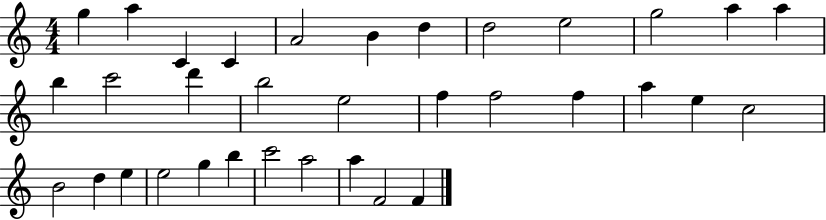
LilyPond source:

{
  \clef treble
  \numericTimeSignature
  \time 4/4
  \key c \major
  g''4 a''4 c'4 c'4 | a'2 b'4 d''4 | d''2 e''2 | g''2 a''4 a''4 | \break b''4 c'''2 d'''4 | b''2 e''2 | f''4 f''2 f''4 | a''4 e''4 c''2 | \break b'2 d''4 e''4 | e''2 g''4 b''4 | c'''2 a''2 | a''4 f'2 f'4 | \break \bar "|."
}